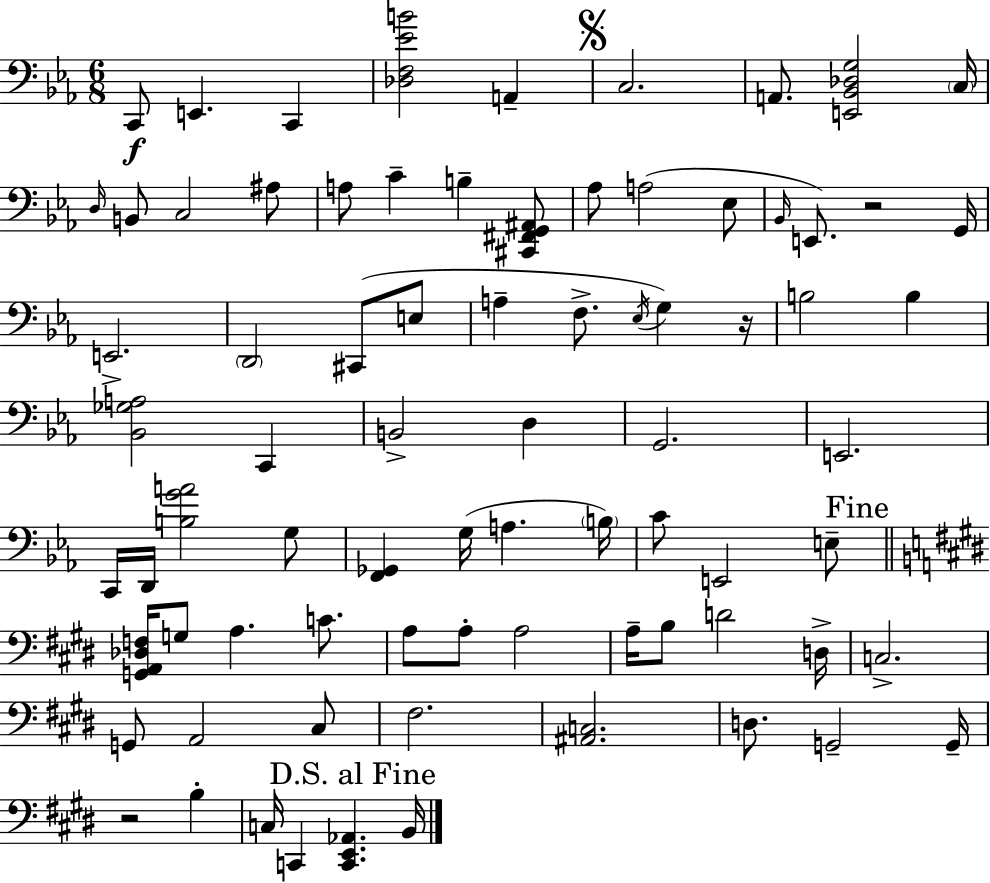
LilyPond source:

{
  \clef bass
  \numericTimeSignature
  \time 6/8
  \key ees \major
  c,8\f e,4. c,4 | <des f ees' b'>2 a,4-- | \mark \markup { \musicglyph "scripts.segno" } c2. | a,8. <e, bes, des g>2 \parenthesize c16 | \break \grace { d16 } b,8 c2 ais8 | a8 c'4-- b4-- <cis, fis, g, ais,>8 | aes8 a2( ees8 | \grace { bes,16 } e,8.) r2 g,16 | \break e,2.-> | \parenthesize d,2 cis,8( e8 | a4-- f8.-> \acciaccatura { ees16 } g4) r16 | b2 b4 | \break <bes, ges a>2 c,4 | b,2-> d4 | g,2. | e,2. | \break c,16 d,16 <b g' a'>2 g8 | <f, ges,>4 g16( a4. \parenthesize b16) | c'8 e,2 e8-- | \once \override Score.RehearsalMark.break-visibility = #begin-of-line-invisible \once \override Score.RehearsalMark.self-alignment-X = #RIGHT \mark "Fine" \bar "||" \break \key e \major <g, a, des f>16 g8 a4. c'8. | a8 a8-. a2 | a16-- b8 d'2 d16-> | c2.-> | \break g,8 a,2 cis8 | fis2. | <ais, c>2. | d8. g,2-- g,16-- | \break r2 b4-. | c16 c,4 <c, e, aes,>4. b,16 | \once \override Score.RehearsalMark.break-visibility = #begin-of-line-invisible \once \override Score.RehearsalMark.self-alignment-X = #RIGHT \mark "D.S. al Fine" \bar "|."
}